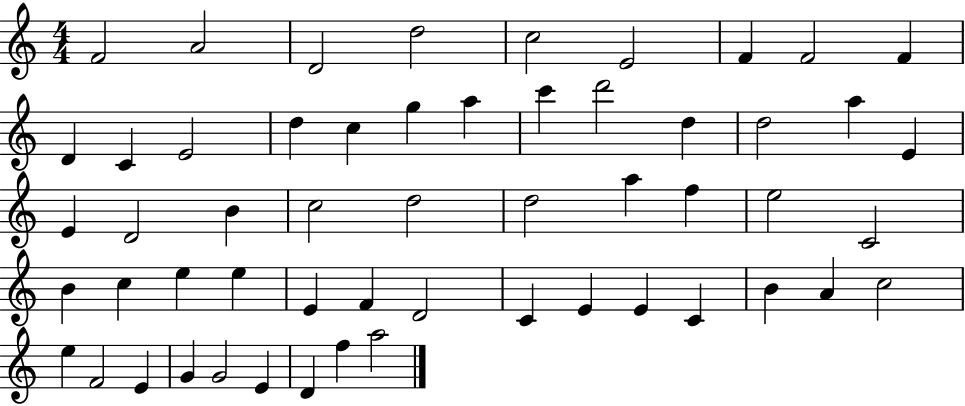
F4/h A4/h D4/h D5/h C5/h E4/h F4/q F4/h F4/q D4/q C4/q E4/h D5/q C5/q G5/q A5/q C6/q D6/h D5/q D5/h A5/q E4/q E4/q D4/h B4/q C5/h D5/h D5/h A5/q F5/q E5/h C4/h B4/q C5/q E5/q E5/q E4/q F4/q D4/h C4/q E4/q E4/q C4/q B4/q A4/q C5/h E5/q F4/h E4/q G4/q G4/h E4/q D4/q F5/q A5/h